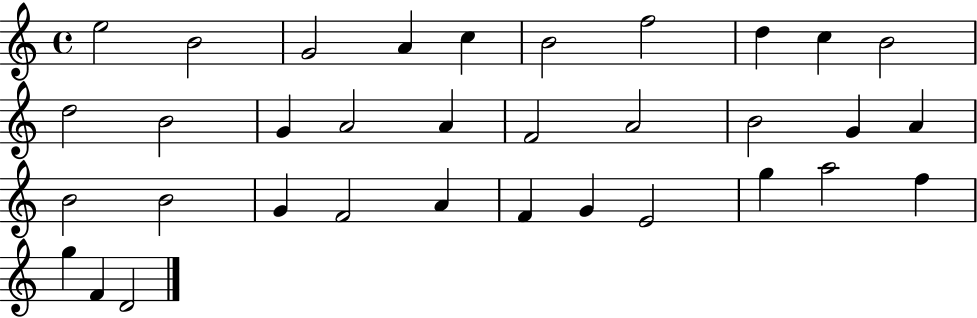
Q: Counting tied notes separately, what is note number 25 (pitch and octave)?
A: A4